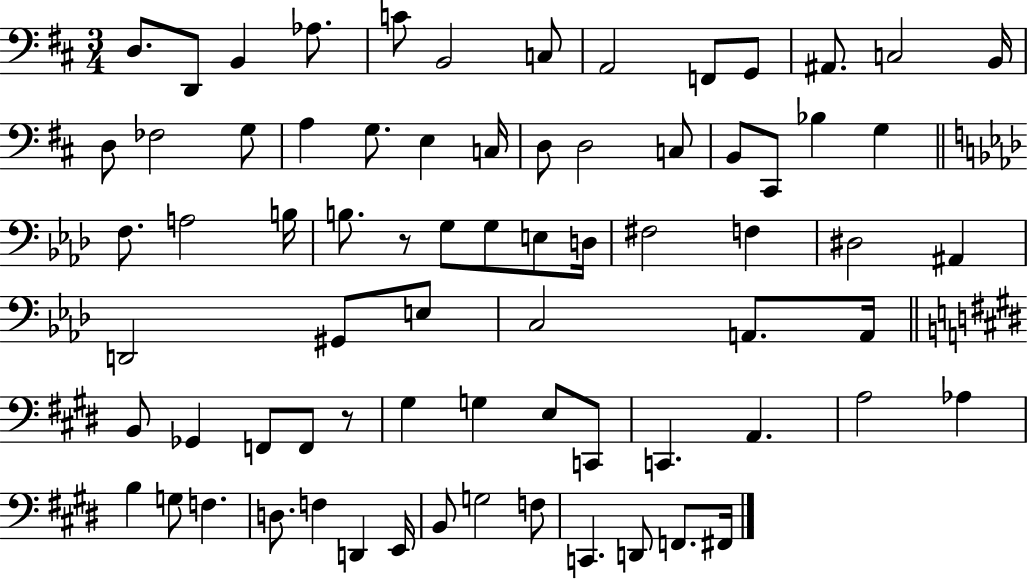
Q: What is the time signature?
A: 3/4